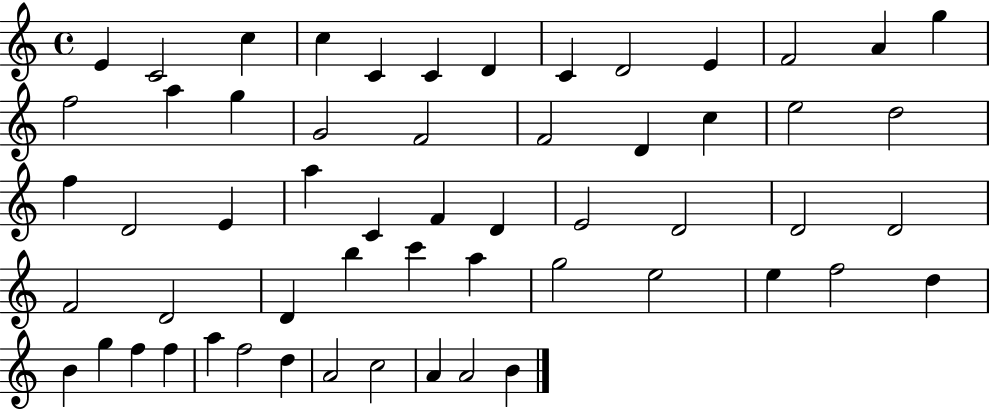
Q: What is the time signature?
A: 4/4